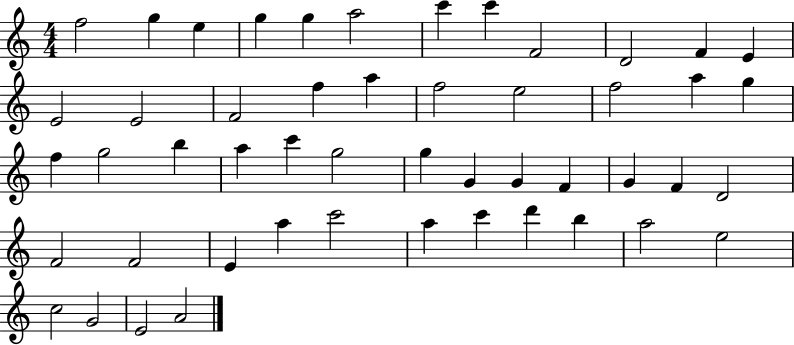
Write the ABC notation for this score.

X:1
T:
M:4/4
L:1/8
K:C
f4 g2 e2 | g2 g2 a4 | c'2 c'2 F4 | D4 F2 E2 |
E4 E4 | F4 f2 a2 | f4 e4 | f4 a2 g2 |
f2 g4 b2 | a2 c'2 g4 | g2 G2 G2 F2 | G2 F2 D4 |
F4 F4 | E2 a2 c'4 | a2 c'2 d'2 b2 | a4 e4 |
c4 G4 | E4 A4 |]